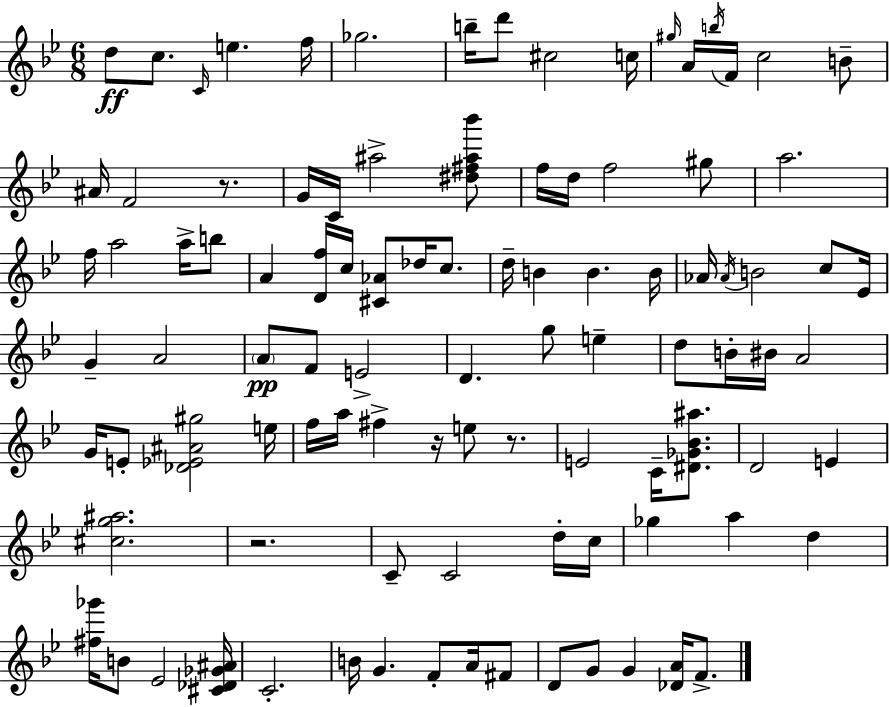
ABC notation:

X:1
T:
M:6/8
L:1/8
K:Gm
!ff!d c3/2 {C/2} =e3 f/2 | _g6 | !tenuto!=b/2 d' ^c4 =c/2 | {^g/2} A/2 {/=b/2} F/2 c4 !tenuto!=B |
^A/2 F4 z3/2 | G/2 C/2 !accent!^a4 [^d^f^ab'] | f/2 d/2 f4 ^g | a6 |
f/2 a4 !accent!a/2 =b | A2 [Df]/2 c/2 [^C_A] _d/2 =c3/2 | !tenuto!d/2 =B2 =B3 =B/2 | _A/2 {/_A/2} =B4 c E/2 |
!tenuto!G2 A4 | !pp!A F !accent!=E4 | D3 g !tenuto!=e2 | d .=B/2 ^B/2 A4 |
G/2 .=E [_D_E^A^g]4 =e/2 | f/2 a/2 !accent!^f2 z/2 =e z3/2 | =E4 !tenuto!C/2 [^D_GB^a]3/2 | D4 =E2 |
[^cg^a]6 | z6 | !tenuto!C C4 .d/2 c/2 | _g2 a2 d2 |
[^f_g']/2 =B E4 [^C_D_G^A]/2 | .C6 | =B/2 G3 .F A/2 ^F | D G G2 [_DA]/2 !accent!F3/2 |]